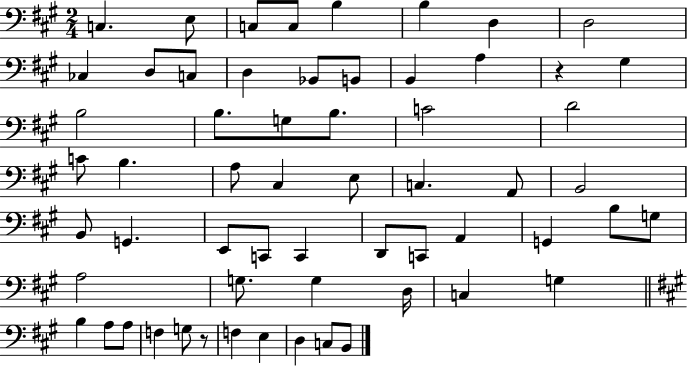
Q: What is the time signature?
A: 2/4